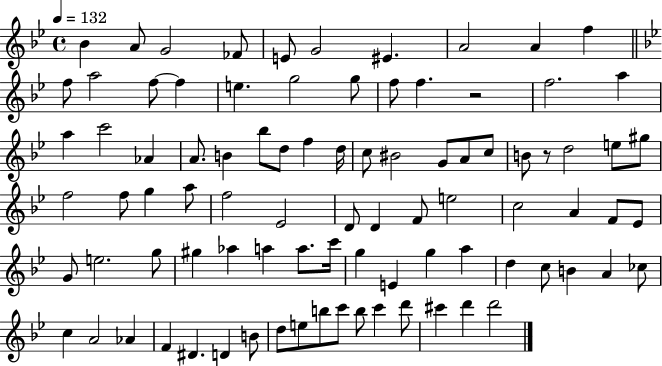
{
  \clef treble
  \time 4/4
  \defaultTimeSignature
  \key bes \major
  \tempo 4 = 132
  bes'4 a'8 g'2 fes'8 | e'8 g'2 eis'4. | a'2 a'4 f''4 | \bar "||" \break \key g \minor f''8 a''2 f''8~ f''4 | e''4. g''2 g''8 | f''8 f''4. r2 | f''2. a''4 | \break a''4 c'''2 aes'4 | a'8. b'4 bes''8 d''8 f''4 d''16 | c''8 bis'2 g'8 a'8 c''8 | b'8 r8 d''2 e''8 gis''8 | \break f''2 f''8 g''4 a''8 | f''2 ees'2 | d'8 d'4 f'8 e''2 | c''2 a'4 f'8 ees'8 | \break g'8 e''2. g''8 | gis''4 aes''4 a''4 a''8. c'''16 | g''4 e'4 g''4 a''4 | d''4 c''8 b'4 a'4 ces''8 | \break c''4 a'2 aes'4 | f'4 dis'4. d'4 b'8 | d''8 e''8 b''8 c'''8 b''8 c'''4 d'''8 | cis'''4 d'''4 d'''2 | \break \bar "|."
}